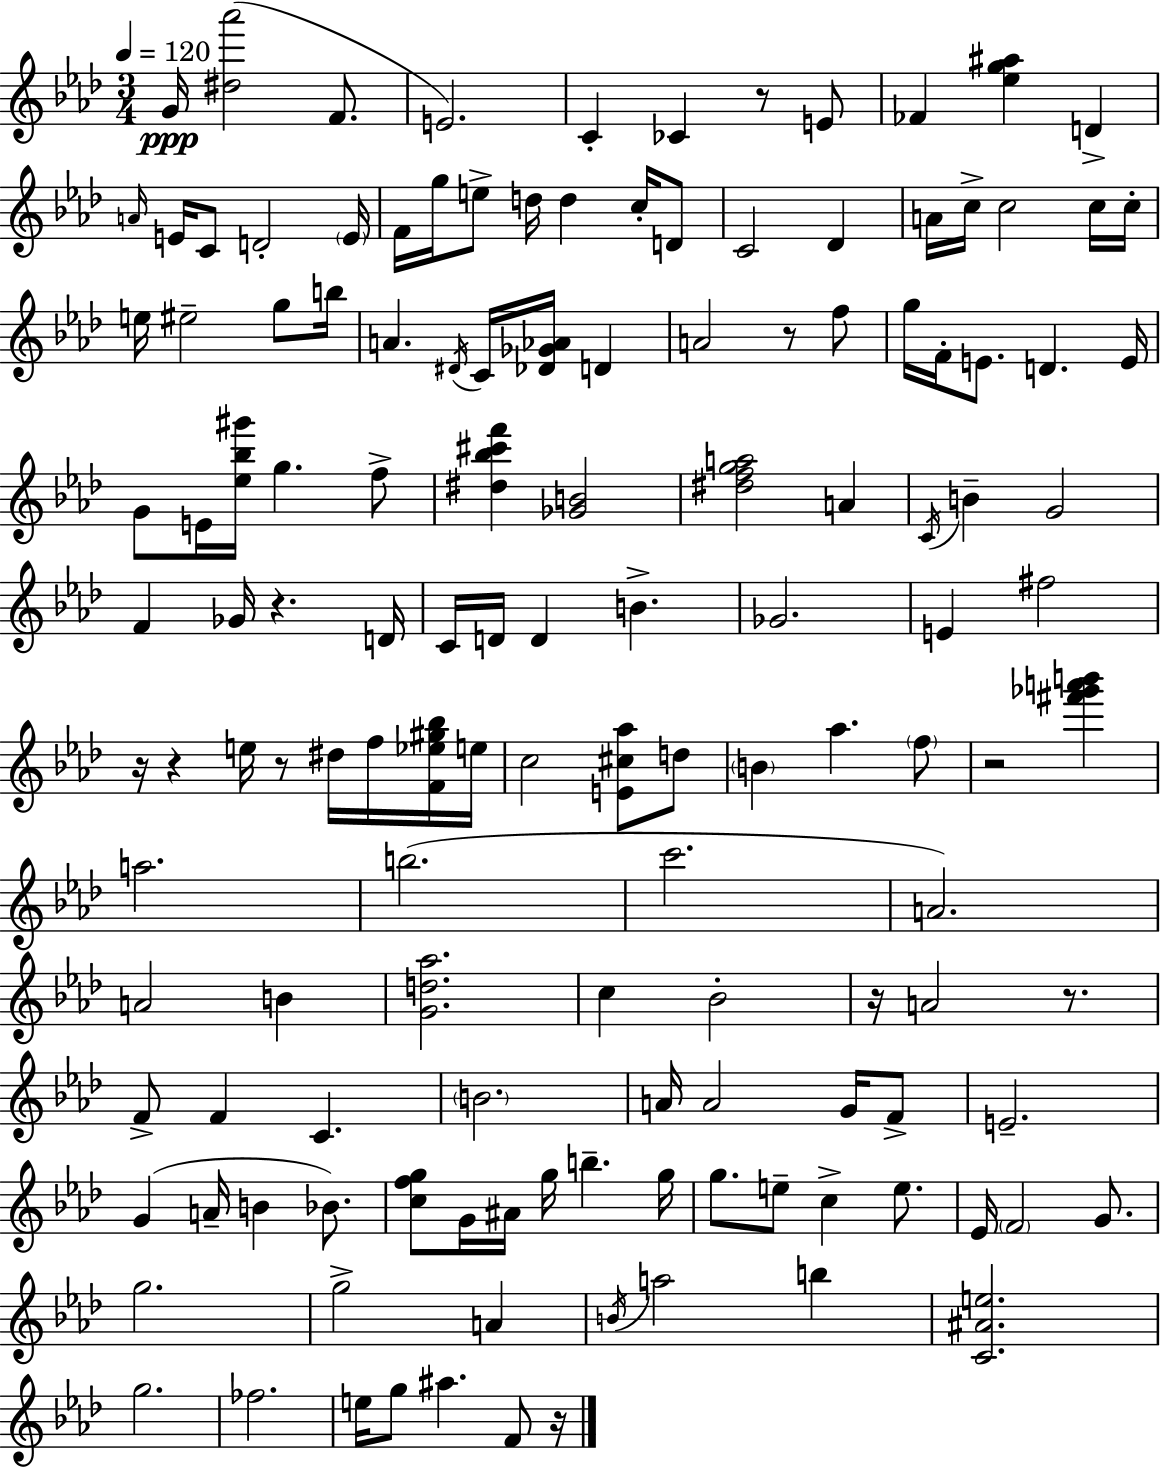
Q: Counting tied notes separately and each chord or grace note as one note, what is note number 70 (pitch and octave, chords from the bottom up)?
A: F5